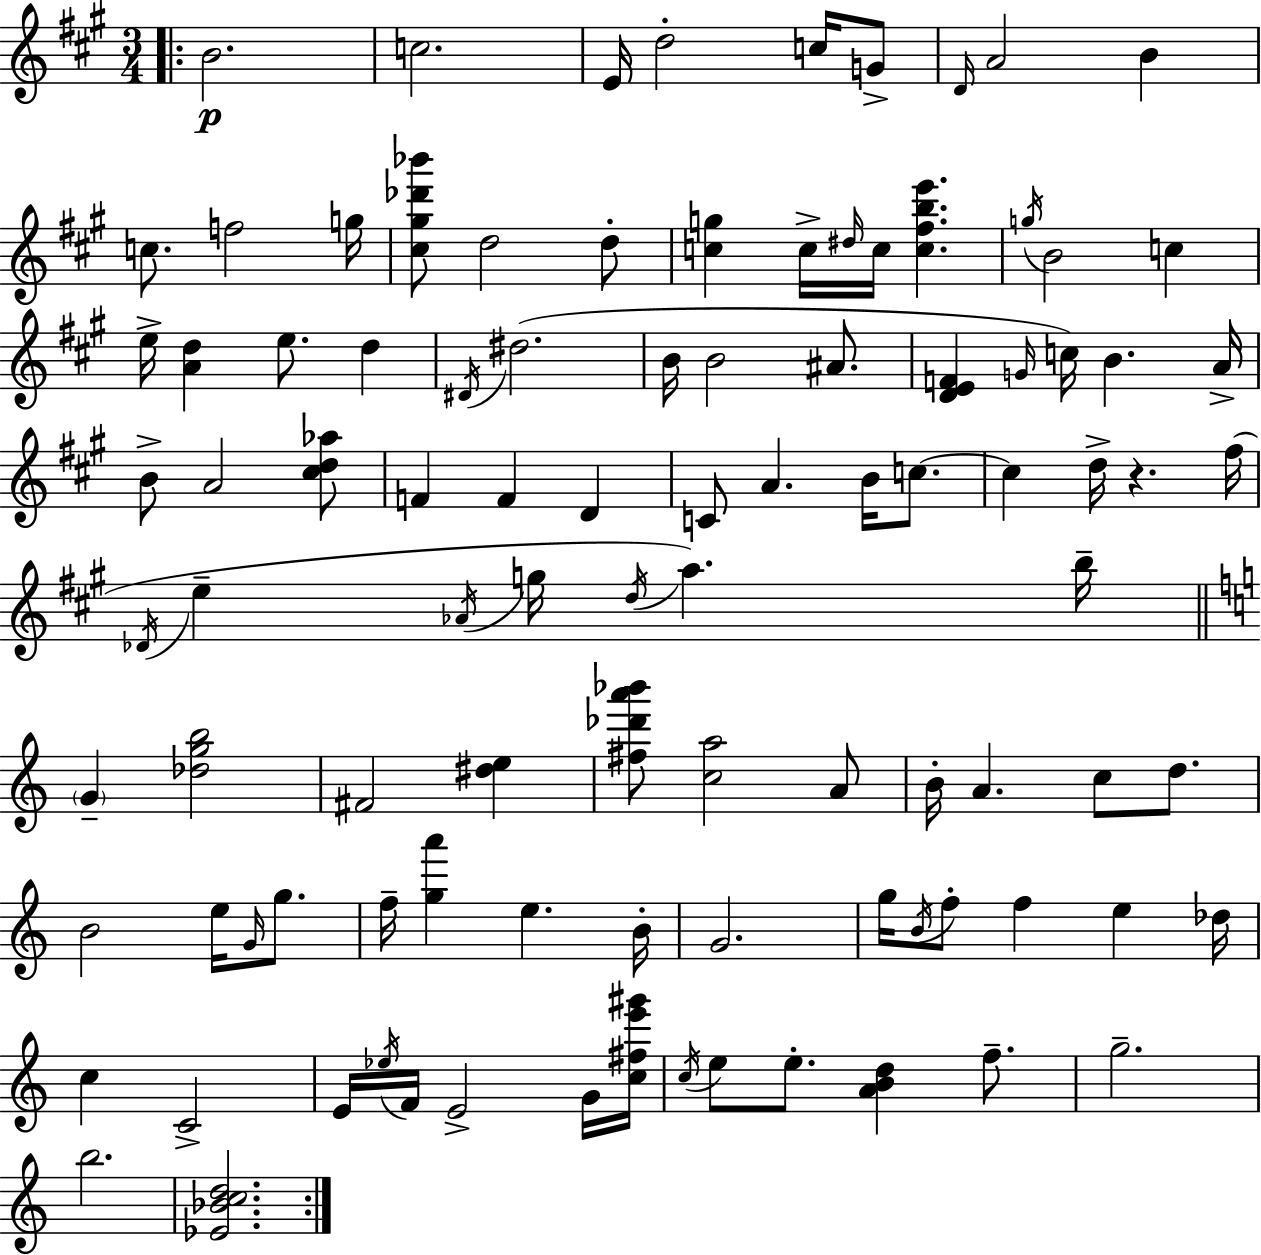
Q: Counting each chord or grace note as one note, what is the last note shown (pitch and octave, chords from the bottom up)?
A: [Eb4,Bb4,C5,D5]